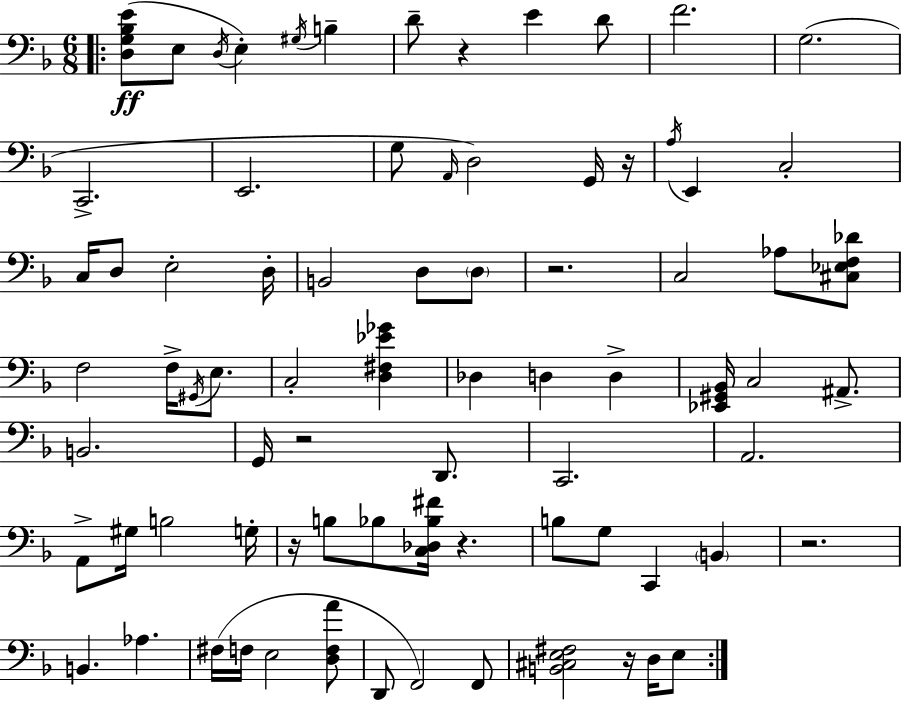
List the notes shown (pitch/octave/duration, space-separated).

[D3,G3,Bb3,E4]/e E3/e {D3/s} E3/q {G#3/s} B3/q D4/e R/q E4/q D4/e F4/h. G3/h. C2/h. E2/h. G3/e {A2/s} D3/h G2/s R/s {A3/s} E2/q C3/h C3/s D3/e E3/h D3/s B2/h D3/e D3/e R/h. C3/h Ab3/e [C#3,Eb3,F3,Db4]/e F3/h F3/s {G#2/s} E3/e. C3/h [D3,F#3,Eb4,Gb4]/q Db3/q D3/q D3/q [Eb2,G#2,Bb2]/s C3/h A#2/e. B2/h. G2/s R/h D2/e. C2/h. A2/h. A2/e G#3/s B3/h G3/s R/s B3/e Bb3/e [C3,Db3,Bb3,F#4]/s R/q. B3/e G3/e C2/q B2/q R/h. B2/q. Ab3/q. F#3/s F3/s E3/h [D3,F3,A4]/e D2/e F2/h F2/e [B2,C#3,E3,F#3]/h R/s D3/s E3/e